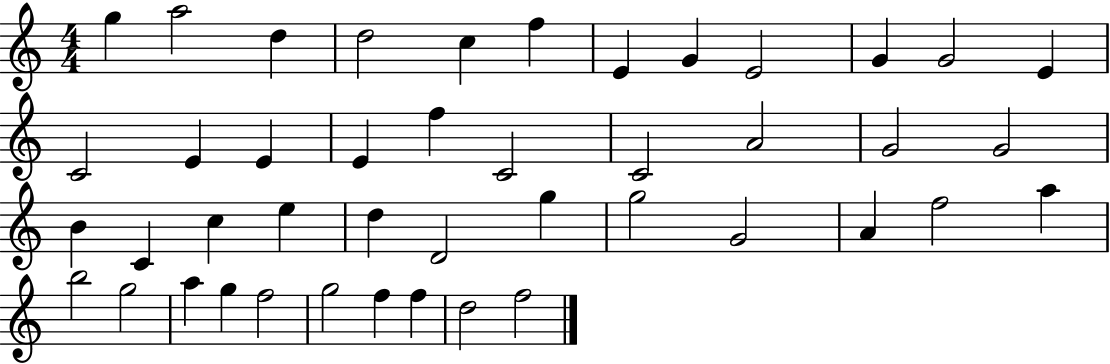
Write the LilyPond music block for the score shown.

{
  \clef treble
  \numericTimeSignature
  \time 4/4
  \key c \major
  g''4 a''2 d''4 | d''2 c''4 f''4 | e'4 g'4 e'2 | g'4 g'2 e'4 | \break c'2 e'4 e'4 | e'4 f''4 c'2 | c'2 a'2 | g'2 g'2 | \break b'4 c'4 c''4 e''4 | d''4 d'2 g''4 | g''2 g'2 | a'4 f''2 a''4 | \break b''2 g''2 | a''4 g''4 f''2 | g''2 f''4 f''4 | d''2 f''2 | \break \bar "|."
}